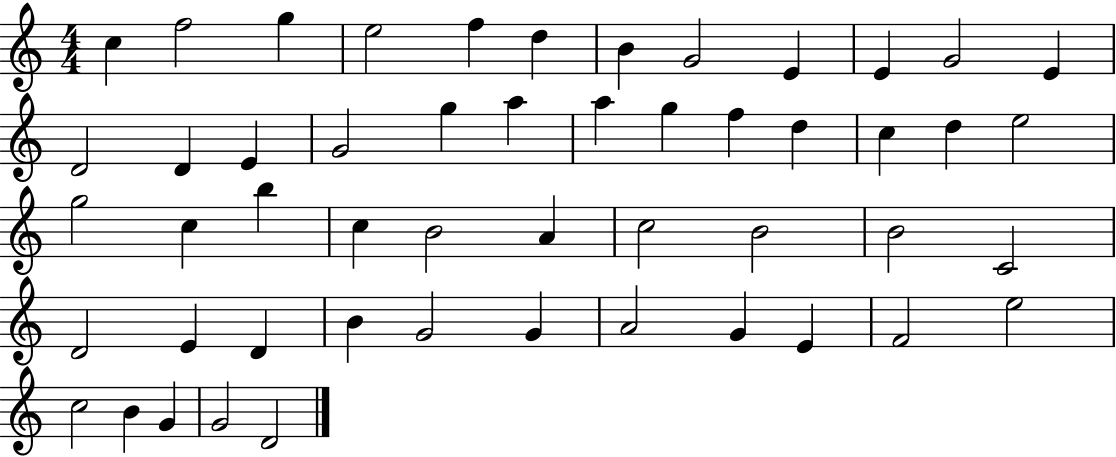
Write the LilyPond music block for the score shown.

{
  \clef treble
  \numericTimeSignature
  \time 4/4
  \key c \major
  c''4 f''2 g''4 | e''2 f''4 d''4 | b'4 g'2 e'4 | e'4 g'2 e'4 | \break d'2 d'4 e'4 | g'2 g''4 a''4 | a''4 g''4 f''4 d''4 | c''4 d''4 e''2 | \break g''2 c''4 b''4 | c''4 b'2 a'4 | c''2 b'2 | b'2 c'2 | \break d'2 e'4 d'4 | b'4 g'2 g'4 | a'2 g'4 e'4 | f'2 e''2 | \break c''2 b'4 g'4 | g'2 d'2 | \bar "|."
}